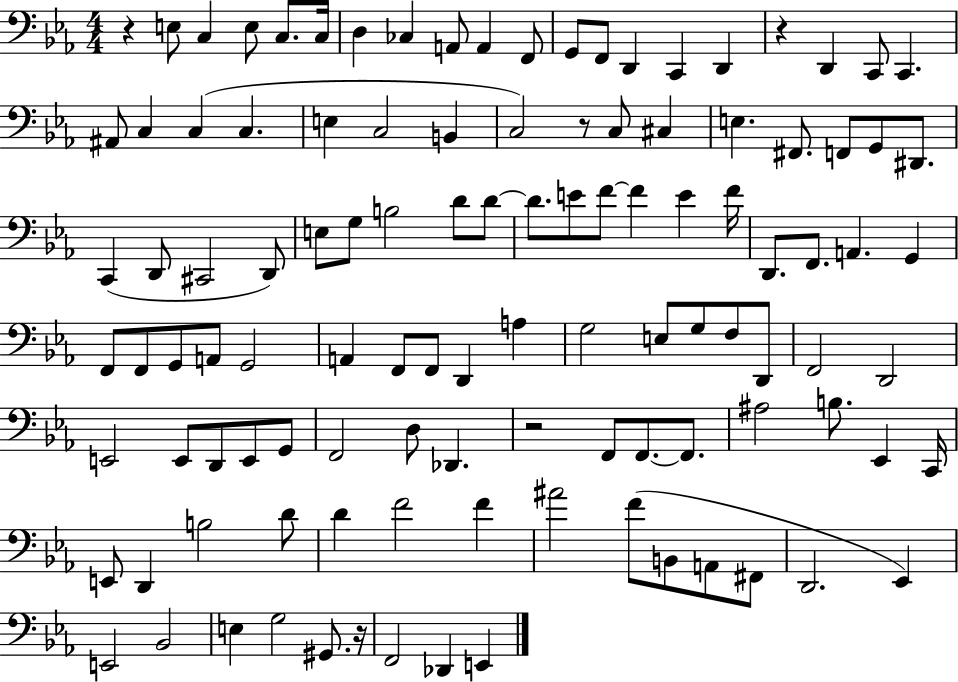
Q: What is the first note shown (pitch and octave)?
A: E3